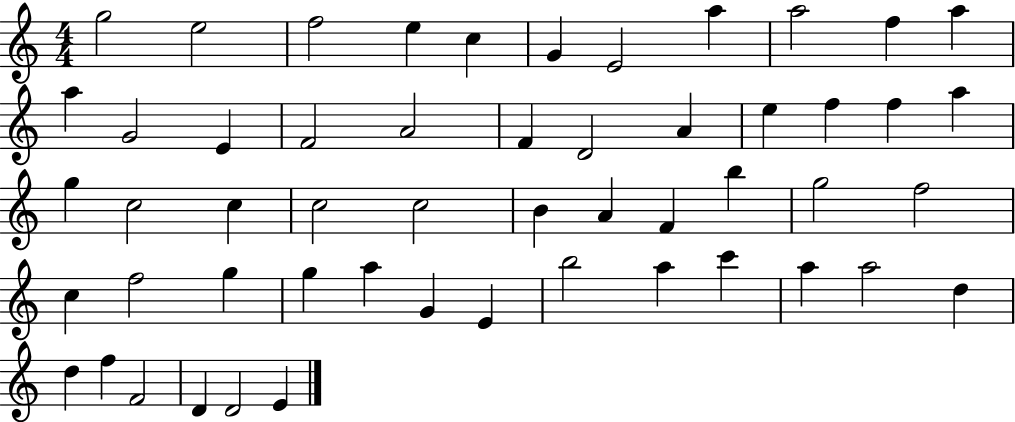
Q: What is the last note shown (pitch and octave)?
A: E4